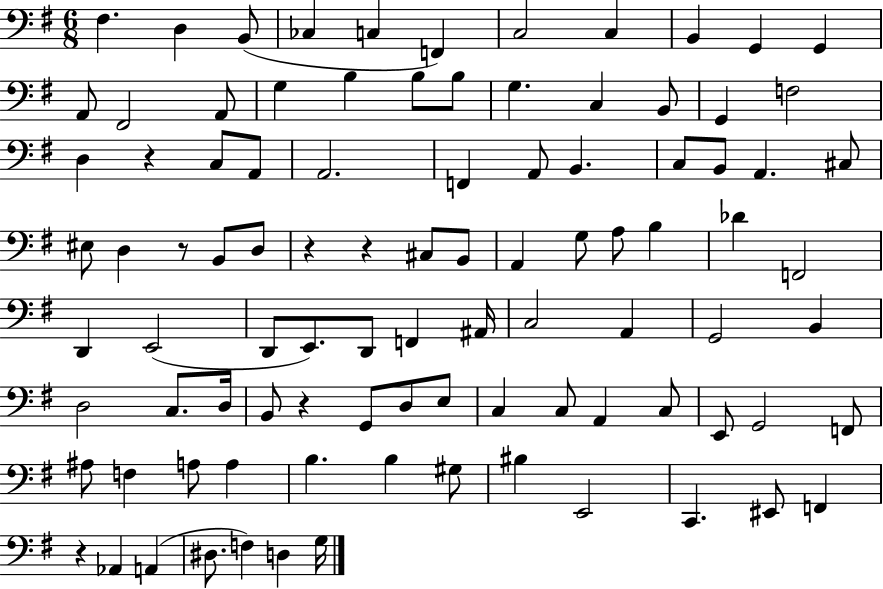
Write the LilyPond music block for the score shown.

{
  \clef bass
  \numericTimeSignature
  \time 6/8
  \key g \major
  fis4. d4 b,8( | ces4 c4 f,4) | c2 c4 | b,4 g,4 g,4 | \break a,8 fis,2 a,8 | g4 b4 b8 b8 | g4. c4 b,8 | g,4 f2 | \break d4 r4 c8 a,8 | a,2. | f,4 a,8 b,4. | c8 b,8 a,4. cis8 | \break eis8 d4 r8 b,8 d8 | r4 r4 cis8 b,8 | a,4 g8 a8 b4 | des'4 f,2 | \break d,4 e,2( | d,8 e,8.) d,8 f,4 ais,16 | c2 a,4 | g,2 b,4 | \break d2 c8. d16 | b,8 r4 g,8 d8 e8 | c4 c8 a,4 c8 | e,8 g,2 f,8 | \break ais8 f4 a8 a4 | b4. b4 gis8 | bis4 e,2 | c,4. eis,8 f,4 | \break r4 aes,4 a,4( | dis8. f4) d4 g16 | \bar "|."
}